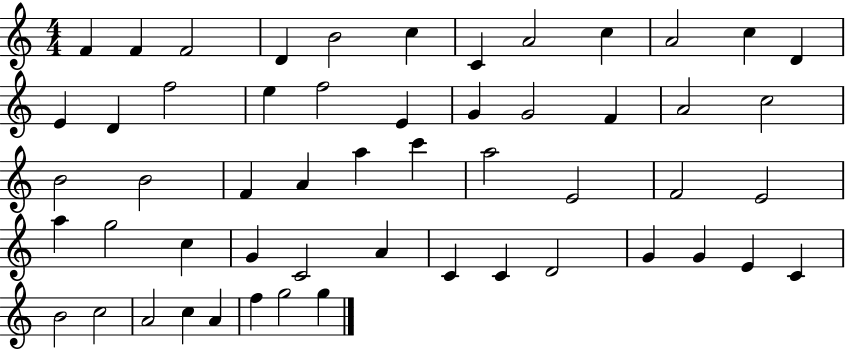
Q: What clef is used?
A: treble